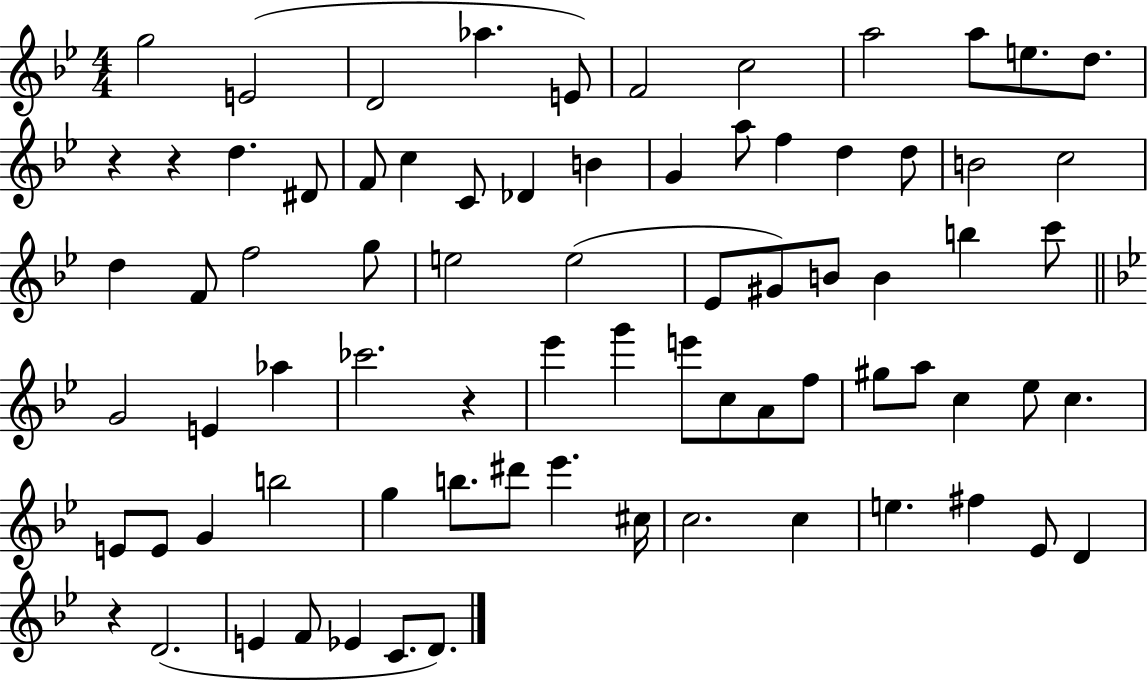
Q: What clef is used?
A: treble